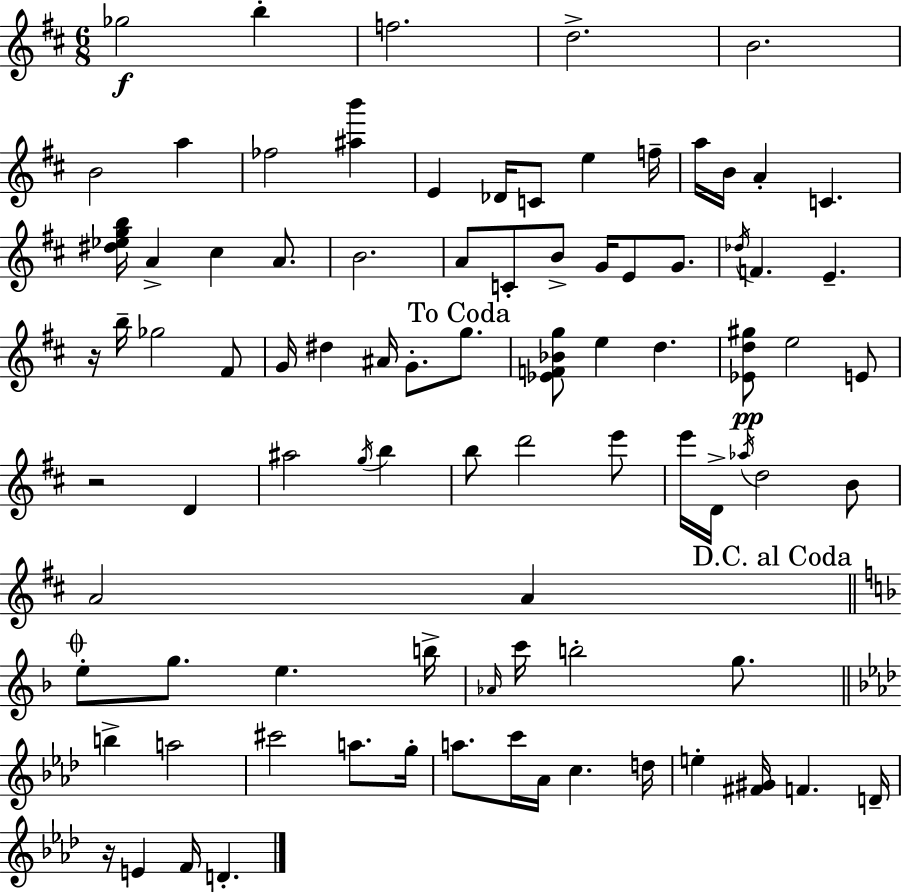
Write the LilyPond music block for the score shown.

{
  \clef treble
  \numericTimeSignature
  \time 6/8
  \key d \major
  ges''2\f b''4-. | f''2. | d''2.-> | b'2. | \break b'2 a''4 | fes''2 <ais'' b'''>4 | e'4 des'16 c'8 e''4 f''16-- | a''16 b'16 a'4-. c'4. | \break <dis'' ees'' g'' b''>16 a'4-> cis''4 a'8. | b'2. | a'8 c'8-. b'8-> g'16 e'8 g'8. | \acciaccatura { des''16 } f'4. e'4.-- | \break r16 b''16-- ges''2 fis'8 | g'16 dis''4 ais'16 g'8.-. g''8. | \once \override Score.RehearsalMark.break-visibility = #begin-of-line-invisible \once \override Score.RehearsalMark.self-alignment-X = #RIGHT \mark "To Coda" <ees' f' bes' g''>8 e''4 d''4. | <ees' d'' gis''>8\pp e''2 e'8 | \break r2 d'4 | ais''2 \acciaccatura { g''16 } b''4 | b''8 d'''2 e'''8 | e'''16 d'16-> \acciaccatura { aes''16 } d''2 b'8 | \break a'2 a'4 | \once \override Score.RehearsalMark.break-visibility = #begin-of-line-invisible \once \override Score.RehearsalMark.self-alignment-X = #RIGHT \mark "D.C. al Coda" \bar "||" \break \key f \major <>^\markup { \musicglyph "scripts.coda" } e''8-. g''8. e''4. b''16-> | \grace { aes'16 } c'''16 b''2-. g''8. | \bar "||" \break \key aes \major b''4-> a''2 | cis'''2 a''8. g''16-. | a''8. c'''16 aes'16 c''4. d''16 | e''4-. <fis' gis'>16 f'4. d'16-- | \break r16 e'4 f'16 d'4.-. | \bar "|."
}